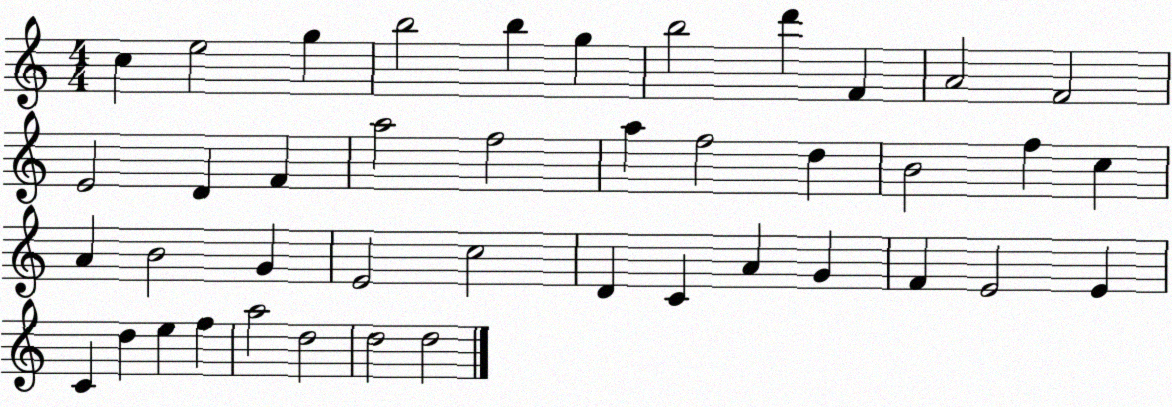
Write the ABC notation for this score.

X:1
T:
M:4/4
L:1/8
K:C
c2 e4 g2 | b4 b2 g2 | b4 d'2 F2 | A4 F4 |
E4 D2 F2 | a4 f4 | a2 f4 d2 | B4 f2 c2 |
A2 B4 G2 | E4 c4 | D2 C2 A2 G2 | F2 E4 E2 |
C2 d2 e2 f2 | a4 d4 | d4 d4 |]